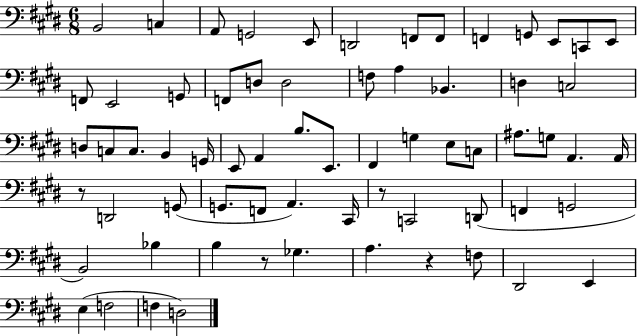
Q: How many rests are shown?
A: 4